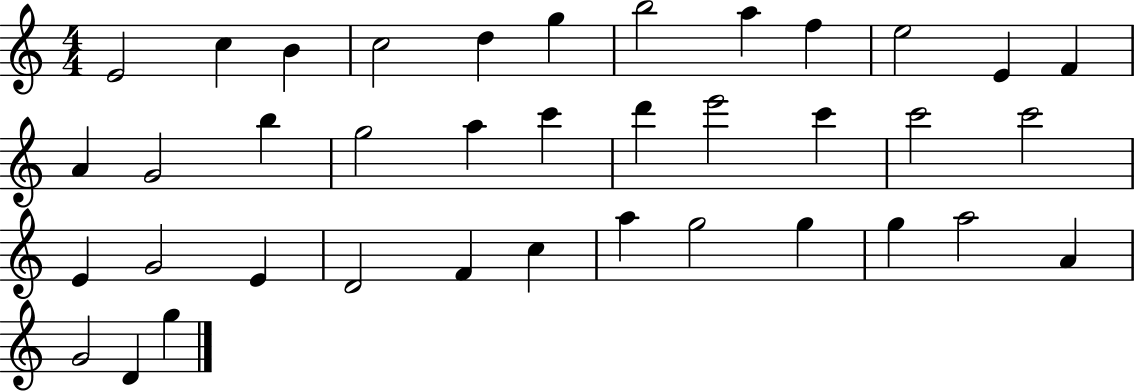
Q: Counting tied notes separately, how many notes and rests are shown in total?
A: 38